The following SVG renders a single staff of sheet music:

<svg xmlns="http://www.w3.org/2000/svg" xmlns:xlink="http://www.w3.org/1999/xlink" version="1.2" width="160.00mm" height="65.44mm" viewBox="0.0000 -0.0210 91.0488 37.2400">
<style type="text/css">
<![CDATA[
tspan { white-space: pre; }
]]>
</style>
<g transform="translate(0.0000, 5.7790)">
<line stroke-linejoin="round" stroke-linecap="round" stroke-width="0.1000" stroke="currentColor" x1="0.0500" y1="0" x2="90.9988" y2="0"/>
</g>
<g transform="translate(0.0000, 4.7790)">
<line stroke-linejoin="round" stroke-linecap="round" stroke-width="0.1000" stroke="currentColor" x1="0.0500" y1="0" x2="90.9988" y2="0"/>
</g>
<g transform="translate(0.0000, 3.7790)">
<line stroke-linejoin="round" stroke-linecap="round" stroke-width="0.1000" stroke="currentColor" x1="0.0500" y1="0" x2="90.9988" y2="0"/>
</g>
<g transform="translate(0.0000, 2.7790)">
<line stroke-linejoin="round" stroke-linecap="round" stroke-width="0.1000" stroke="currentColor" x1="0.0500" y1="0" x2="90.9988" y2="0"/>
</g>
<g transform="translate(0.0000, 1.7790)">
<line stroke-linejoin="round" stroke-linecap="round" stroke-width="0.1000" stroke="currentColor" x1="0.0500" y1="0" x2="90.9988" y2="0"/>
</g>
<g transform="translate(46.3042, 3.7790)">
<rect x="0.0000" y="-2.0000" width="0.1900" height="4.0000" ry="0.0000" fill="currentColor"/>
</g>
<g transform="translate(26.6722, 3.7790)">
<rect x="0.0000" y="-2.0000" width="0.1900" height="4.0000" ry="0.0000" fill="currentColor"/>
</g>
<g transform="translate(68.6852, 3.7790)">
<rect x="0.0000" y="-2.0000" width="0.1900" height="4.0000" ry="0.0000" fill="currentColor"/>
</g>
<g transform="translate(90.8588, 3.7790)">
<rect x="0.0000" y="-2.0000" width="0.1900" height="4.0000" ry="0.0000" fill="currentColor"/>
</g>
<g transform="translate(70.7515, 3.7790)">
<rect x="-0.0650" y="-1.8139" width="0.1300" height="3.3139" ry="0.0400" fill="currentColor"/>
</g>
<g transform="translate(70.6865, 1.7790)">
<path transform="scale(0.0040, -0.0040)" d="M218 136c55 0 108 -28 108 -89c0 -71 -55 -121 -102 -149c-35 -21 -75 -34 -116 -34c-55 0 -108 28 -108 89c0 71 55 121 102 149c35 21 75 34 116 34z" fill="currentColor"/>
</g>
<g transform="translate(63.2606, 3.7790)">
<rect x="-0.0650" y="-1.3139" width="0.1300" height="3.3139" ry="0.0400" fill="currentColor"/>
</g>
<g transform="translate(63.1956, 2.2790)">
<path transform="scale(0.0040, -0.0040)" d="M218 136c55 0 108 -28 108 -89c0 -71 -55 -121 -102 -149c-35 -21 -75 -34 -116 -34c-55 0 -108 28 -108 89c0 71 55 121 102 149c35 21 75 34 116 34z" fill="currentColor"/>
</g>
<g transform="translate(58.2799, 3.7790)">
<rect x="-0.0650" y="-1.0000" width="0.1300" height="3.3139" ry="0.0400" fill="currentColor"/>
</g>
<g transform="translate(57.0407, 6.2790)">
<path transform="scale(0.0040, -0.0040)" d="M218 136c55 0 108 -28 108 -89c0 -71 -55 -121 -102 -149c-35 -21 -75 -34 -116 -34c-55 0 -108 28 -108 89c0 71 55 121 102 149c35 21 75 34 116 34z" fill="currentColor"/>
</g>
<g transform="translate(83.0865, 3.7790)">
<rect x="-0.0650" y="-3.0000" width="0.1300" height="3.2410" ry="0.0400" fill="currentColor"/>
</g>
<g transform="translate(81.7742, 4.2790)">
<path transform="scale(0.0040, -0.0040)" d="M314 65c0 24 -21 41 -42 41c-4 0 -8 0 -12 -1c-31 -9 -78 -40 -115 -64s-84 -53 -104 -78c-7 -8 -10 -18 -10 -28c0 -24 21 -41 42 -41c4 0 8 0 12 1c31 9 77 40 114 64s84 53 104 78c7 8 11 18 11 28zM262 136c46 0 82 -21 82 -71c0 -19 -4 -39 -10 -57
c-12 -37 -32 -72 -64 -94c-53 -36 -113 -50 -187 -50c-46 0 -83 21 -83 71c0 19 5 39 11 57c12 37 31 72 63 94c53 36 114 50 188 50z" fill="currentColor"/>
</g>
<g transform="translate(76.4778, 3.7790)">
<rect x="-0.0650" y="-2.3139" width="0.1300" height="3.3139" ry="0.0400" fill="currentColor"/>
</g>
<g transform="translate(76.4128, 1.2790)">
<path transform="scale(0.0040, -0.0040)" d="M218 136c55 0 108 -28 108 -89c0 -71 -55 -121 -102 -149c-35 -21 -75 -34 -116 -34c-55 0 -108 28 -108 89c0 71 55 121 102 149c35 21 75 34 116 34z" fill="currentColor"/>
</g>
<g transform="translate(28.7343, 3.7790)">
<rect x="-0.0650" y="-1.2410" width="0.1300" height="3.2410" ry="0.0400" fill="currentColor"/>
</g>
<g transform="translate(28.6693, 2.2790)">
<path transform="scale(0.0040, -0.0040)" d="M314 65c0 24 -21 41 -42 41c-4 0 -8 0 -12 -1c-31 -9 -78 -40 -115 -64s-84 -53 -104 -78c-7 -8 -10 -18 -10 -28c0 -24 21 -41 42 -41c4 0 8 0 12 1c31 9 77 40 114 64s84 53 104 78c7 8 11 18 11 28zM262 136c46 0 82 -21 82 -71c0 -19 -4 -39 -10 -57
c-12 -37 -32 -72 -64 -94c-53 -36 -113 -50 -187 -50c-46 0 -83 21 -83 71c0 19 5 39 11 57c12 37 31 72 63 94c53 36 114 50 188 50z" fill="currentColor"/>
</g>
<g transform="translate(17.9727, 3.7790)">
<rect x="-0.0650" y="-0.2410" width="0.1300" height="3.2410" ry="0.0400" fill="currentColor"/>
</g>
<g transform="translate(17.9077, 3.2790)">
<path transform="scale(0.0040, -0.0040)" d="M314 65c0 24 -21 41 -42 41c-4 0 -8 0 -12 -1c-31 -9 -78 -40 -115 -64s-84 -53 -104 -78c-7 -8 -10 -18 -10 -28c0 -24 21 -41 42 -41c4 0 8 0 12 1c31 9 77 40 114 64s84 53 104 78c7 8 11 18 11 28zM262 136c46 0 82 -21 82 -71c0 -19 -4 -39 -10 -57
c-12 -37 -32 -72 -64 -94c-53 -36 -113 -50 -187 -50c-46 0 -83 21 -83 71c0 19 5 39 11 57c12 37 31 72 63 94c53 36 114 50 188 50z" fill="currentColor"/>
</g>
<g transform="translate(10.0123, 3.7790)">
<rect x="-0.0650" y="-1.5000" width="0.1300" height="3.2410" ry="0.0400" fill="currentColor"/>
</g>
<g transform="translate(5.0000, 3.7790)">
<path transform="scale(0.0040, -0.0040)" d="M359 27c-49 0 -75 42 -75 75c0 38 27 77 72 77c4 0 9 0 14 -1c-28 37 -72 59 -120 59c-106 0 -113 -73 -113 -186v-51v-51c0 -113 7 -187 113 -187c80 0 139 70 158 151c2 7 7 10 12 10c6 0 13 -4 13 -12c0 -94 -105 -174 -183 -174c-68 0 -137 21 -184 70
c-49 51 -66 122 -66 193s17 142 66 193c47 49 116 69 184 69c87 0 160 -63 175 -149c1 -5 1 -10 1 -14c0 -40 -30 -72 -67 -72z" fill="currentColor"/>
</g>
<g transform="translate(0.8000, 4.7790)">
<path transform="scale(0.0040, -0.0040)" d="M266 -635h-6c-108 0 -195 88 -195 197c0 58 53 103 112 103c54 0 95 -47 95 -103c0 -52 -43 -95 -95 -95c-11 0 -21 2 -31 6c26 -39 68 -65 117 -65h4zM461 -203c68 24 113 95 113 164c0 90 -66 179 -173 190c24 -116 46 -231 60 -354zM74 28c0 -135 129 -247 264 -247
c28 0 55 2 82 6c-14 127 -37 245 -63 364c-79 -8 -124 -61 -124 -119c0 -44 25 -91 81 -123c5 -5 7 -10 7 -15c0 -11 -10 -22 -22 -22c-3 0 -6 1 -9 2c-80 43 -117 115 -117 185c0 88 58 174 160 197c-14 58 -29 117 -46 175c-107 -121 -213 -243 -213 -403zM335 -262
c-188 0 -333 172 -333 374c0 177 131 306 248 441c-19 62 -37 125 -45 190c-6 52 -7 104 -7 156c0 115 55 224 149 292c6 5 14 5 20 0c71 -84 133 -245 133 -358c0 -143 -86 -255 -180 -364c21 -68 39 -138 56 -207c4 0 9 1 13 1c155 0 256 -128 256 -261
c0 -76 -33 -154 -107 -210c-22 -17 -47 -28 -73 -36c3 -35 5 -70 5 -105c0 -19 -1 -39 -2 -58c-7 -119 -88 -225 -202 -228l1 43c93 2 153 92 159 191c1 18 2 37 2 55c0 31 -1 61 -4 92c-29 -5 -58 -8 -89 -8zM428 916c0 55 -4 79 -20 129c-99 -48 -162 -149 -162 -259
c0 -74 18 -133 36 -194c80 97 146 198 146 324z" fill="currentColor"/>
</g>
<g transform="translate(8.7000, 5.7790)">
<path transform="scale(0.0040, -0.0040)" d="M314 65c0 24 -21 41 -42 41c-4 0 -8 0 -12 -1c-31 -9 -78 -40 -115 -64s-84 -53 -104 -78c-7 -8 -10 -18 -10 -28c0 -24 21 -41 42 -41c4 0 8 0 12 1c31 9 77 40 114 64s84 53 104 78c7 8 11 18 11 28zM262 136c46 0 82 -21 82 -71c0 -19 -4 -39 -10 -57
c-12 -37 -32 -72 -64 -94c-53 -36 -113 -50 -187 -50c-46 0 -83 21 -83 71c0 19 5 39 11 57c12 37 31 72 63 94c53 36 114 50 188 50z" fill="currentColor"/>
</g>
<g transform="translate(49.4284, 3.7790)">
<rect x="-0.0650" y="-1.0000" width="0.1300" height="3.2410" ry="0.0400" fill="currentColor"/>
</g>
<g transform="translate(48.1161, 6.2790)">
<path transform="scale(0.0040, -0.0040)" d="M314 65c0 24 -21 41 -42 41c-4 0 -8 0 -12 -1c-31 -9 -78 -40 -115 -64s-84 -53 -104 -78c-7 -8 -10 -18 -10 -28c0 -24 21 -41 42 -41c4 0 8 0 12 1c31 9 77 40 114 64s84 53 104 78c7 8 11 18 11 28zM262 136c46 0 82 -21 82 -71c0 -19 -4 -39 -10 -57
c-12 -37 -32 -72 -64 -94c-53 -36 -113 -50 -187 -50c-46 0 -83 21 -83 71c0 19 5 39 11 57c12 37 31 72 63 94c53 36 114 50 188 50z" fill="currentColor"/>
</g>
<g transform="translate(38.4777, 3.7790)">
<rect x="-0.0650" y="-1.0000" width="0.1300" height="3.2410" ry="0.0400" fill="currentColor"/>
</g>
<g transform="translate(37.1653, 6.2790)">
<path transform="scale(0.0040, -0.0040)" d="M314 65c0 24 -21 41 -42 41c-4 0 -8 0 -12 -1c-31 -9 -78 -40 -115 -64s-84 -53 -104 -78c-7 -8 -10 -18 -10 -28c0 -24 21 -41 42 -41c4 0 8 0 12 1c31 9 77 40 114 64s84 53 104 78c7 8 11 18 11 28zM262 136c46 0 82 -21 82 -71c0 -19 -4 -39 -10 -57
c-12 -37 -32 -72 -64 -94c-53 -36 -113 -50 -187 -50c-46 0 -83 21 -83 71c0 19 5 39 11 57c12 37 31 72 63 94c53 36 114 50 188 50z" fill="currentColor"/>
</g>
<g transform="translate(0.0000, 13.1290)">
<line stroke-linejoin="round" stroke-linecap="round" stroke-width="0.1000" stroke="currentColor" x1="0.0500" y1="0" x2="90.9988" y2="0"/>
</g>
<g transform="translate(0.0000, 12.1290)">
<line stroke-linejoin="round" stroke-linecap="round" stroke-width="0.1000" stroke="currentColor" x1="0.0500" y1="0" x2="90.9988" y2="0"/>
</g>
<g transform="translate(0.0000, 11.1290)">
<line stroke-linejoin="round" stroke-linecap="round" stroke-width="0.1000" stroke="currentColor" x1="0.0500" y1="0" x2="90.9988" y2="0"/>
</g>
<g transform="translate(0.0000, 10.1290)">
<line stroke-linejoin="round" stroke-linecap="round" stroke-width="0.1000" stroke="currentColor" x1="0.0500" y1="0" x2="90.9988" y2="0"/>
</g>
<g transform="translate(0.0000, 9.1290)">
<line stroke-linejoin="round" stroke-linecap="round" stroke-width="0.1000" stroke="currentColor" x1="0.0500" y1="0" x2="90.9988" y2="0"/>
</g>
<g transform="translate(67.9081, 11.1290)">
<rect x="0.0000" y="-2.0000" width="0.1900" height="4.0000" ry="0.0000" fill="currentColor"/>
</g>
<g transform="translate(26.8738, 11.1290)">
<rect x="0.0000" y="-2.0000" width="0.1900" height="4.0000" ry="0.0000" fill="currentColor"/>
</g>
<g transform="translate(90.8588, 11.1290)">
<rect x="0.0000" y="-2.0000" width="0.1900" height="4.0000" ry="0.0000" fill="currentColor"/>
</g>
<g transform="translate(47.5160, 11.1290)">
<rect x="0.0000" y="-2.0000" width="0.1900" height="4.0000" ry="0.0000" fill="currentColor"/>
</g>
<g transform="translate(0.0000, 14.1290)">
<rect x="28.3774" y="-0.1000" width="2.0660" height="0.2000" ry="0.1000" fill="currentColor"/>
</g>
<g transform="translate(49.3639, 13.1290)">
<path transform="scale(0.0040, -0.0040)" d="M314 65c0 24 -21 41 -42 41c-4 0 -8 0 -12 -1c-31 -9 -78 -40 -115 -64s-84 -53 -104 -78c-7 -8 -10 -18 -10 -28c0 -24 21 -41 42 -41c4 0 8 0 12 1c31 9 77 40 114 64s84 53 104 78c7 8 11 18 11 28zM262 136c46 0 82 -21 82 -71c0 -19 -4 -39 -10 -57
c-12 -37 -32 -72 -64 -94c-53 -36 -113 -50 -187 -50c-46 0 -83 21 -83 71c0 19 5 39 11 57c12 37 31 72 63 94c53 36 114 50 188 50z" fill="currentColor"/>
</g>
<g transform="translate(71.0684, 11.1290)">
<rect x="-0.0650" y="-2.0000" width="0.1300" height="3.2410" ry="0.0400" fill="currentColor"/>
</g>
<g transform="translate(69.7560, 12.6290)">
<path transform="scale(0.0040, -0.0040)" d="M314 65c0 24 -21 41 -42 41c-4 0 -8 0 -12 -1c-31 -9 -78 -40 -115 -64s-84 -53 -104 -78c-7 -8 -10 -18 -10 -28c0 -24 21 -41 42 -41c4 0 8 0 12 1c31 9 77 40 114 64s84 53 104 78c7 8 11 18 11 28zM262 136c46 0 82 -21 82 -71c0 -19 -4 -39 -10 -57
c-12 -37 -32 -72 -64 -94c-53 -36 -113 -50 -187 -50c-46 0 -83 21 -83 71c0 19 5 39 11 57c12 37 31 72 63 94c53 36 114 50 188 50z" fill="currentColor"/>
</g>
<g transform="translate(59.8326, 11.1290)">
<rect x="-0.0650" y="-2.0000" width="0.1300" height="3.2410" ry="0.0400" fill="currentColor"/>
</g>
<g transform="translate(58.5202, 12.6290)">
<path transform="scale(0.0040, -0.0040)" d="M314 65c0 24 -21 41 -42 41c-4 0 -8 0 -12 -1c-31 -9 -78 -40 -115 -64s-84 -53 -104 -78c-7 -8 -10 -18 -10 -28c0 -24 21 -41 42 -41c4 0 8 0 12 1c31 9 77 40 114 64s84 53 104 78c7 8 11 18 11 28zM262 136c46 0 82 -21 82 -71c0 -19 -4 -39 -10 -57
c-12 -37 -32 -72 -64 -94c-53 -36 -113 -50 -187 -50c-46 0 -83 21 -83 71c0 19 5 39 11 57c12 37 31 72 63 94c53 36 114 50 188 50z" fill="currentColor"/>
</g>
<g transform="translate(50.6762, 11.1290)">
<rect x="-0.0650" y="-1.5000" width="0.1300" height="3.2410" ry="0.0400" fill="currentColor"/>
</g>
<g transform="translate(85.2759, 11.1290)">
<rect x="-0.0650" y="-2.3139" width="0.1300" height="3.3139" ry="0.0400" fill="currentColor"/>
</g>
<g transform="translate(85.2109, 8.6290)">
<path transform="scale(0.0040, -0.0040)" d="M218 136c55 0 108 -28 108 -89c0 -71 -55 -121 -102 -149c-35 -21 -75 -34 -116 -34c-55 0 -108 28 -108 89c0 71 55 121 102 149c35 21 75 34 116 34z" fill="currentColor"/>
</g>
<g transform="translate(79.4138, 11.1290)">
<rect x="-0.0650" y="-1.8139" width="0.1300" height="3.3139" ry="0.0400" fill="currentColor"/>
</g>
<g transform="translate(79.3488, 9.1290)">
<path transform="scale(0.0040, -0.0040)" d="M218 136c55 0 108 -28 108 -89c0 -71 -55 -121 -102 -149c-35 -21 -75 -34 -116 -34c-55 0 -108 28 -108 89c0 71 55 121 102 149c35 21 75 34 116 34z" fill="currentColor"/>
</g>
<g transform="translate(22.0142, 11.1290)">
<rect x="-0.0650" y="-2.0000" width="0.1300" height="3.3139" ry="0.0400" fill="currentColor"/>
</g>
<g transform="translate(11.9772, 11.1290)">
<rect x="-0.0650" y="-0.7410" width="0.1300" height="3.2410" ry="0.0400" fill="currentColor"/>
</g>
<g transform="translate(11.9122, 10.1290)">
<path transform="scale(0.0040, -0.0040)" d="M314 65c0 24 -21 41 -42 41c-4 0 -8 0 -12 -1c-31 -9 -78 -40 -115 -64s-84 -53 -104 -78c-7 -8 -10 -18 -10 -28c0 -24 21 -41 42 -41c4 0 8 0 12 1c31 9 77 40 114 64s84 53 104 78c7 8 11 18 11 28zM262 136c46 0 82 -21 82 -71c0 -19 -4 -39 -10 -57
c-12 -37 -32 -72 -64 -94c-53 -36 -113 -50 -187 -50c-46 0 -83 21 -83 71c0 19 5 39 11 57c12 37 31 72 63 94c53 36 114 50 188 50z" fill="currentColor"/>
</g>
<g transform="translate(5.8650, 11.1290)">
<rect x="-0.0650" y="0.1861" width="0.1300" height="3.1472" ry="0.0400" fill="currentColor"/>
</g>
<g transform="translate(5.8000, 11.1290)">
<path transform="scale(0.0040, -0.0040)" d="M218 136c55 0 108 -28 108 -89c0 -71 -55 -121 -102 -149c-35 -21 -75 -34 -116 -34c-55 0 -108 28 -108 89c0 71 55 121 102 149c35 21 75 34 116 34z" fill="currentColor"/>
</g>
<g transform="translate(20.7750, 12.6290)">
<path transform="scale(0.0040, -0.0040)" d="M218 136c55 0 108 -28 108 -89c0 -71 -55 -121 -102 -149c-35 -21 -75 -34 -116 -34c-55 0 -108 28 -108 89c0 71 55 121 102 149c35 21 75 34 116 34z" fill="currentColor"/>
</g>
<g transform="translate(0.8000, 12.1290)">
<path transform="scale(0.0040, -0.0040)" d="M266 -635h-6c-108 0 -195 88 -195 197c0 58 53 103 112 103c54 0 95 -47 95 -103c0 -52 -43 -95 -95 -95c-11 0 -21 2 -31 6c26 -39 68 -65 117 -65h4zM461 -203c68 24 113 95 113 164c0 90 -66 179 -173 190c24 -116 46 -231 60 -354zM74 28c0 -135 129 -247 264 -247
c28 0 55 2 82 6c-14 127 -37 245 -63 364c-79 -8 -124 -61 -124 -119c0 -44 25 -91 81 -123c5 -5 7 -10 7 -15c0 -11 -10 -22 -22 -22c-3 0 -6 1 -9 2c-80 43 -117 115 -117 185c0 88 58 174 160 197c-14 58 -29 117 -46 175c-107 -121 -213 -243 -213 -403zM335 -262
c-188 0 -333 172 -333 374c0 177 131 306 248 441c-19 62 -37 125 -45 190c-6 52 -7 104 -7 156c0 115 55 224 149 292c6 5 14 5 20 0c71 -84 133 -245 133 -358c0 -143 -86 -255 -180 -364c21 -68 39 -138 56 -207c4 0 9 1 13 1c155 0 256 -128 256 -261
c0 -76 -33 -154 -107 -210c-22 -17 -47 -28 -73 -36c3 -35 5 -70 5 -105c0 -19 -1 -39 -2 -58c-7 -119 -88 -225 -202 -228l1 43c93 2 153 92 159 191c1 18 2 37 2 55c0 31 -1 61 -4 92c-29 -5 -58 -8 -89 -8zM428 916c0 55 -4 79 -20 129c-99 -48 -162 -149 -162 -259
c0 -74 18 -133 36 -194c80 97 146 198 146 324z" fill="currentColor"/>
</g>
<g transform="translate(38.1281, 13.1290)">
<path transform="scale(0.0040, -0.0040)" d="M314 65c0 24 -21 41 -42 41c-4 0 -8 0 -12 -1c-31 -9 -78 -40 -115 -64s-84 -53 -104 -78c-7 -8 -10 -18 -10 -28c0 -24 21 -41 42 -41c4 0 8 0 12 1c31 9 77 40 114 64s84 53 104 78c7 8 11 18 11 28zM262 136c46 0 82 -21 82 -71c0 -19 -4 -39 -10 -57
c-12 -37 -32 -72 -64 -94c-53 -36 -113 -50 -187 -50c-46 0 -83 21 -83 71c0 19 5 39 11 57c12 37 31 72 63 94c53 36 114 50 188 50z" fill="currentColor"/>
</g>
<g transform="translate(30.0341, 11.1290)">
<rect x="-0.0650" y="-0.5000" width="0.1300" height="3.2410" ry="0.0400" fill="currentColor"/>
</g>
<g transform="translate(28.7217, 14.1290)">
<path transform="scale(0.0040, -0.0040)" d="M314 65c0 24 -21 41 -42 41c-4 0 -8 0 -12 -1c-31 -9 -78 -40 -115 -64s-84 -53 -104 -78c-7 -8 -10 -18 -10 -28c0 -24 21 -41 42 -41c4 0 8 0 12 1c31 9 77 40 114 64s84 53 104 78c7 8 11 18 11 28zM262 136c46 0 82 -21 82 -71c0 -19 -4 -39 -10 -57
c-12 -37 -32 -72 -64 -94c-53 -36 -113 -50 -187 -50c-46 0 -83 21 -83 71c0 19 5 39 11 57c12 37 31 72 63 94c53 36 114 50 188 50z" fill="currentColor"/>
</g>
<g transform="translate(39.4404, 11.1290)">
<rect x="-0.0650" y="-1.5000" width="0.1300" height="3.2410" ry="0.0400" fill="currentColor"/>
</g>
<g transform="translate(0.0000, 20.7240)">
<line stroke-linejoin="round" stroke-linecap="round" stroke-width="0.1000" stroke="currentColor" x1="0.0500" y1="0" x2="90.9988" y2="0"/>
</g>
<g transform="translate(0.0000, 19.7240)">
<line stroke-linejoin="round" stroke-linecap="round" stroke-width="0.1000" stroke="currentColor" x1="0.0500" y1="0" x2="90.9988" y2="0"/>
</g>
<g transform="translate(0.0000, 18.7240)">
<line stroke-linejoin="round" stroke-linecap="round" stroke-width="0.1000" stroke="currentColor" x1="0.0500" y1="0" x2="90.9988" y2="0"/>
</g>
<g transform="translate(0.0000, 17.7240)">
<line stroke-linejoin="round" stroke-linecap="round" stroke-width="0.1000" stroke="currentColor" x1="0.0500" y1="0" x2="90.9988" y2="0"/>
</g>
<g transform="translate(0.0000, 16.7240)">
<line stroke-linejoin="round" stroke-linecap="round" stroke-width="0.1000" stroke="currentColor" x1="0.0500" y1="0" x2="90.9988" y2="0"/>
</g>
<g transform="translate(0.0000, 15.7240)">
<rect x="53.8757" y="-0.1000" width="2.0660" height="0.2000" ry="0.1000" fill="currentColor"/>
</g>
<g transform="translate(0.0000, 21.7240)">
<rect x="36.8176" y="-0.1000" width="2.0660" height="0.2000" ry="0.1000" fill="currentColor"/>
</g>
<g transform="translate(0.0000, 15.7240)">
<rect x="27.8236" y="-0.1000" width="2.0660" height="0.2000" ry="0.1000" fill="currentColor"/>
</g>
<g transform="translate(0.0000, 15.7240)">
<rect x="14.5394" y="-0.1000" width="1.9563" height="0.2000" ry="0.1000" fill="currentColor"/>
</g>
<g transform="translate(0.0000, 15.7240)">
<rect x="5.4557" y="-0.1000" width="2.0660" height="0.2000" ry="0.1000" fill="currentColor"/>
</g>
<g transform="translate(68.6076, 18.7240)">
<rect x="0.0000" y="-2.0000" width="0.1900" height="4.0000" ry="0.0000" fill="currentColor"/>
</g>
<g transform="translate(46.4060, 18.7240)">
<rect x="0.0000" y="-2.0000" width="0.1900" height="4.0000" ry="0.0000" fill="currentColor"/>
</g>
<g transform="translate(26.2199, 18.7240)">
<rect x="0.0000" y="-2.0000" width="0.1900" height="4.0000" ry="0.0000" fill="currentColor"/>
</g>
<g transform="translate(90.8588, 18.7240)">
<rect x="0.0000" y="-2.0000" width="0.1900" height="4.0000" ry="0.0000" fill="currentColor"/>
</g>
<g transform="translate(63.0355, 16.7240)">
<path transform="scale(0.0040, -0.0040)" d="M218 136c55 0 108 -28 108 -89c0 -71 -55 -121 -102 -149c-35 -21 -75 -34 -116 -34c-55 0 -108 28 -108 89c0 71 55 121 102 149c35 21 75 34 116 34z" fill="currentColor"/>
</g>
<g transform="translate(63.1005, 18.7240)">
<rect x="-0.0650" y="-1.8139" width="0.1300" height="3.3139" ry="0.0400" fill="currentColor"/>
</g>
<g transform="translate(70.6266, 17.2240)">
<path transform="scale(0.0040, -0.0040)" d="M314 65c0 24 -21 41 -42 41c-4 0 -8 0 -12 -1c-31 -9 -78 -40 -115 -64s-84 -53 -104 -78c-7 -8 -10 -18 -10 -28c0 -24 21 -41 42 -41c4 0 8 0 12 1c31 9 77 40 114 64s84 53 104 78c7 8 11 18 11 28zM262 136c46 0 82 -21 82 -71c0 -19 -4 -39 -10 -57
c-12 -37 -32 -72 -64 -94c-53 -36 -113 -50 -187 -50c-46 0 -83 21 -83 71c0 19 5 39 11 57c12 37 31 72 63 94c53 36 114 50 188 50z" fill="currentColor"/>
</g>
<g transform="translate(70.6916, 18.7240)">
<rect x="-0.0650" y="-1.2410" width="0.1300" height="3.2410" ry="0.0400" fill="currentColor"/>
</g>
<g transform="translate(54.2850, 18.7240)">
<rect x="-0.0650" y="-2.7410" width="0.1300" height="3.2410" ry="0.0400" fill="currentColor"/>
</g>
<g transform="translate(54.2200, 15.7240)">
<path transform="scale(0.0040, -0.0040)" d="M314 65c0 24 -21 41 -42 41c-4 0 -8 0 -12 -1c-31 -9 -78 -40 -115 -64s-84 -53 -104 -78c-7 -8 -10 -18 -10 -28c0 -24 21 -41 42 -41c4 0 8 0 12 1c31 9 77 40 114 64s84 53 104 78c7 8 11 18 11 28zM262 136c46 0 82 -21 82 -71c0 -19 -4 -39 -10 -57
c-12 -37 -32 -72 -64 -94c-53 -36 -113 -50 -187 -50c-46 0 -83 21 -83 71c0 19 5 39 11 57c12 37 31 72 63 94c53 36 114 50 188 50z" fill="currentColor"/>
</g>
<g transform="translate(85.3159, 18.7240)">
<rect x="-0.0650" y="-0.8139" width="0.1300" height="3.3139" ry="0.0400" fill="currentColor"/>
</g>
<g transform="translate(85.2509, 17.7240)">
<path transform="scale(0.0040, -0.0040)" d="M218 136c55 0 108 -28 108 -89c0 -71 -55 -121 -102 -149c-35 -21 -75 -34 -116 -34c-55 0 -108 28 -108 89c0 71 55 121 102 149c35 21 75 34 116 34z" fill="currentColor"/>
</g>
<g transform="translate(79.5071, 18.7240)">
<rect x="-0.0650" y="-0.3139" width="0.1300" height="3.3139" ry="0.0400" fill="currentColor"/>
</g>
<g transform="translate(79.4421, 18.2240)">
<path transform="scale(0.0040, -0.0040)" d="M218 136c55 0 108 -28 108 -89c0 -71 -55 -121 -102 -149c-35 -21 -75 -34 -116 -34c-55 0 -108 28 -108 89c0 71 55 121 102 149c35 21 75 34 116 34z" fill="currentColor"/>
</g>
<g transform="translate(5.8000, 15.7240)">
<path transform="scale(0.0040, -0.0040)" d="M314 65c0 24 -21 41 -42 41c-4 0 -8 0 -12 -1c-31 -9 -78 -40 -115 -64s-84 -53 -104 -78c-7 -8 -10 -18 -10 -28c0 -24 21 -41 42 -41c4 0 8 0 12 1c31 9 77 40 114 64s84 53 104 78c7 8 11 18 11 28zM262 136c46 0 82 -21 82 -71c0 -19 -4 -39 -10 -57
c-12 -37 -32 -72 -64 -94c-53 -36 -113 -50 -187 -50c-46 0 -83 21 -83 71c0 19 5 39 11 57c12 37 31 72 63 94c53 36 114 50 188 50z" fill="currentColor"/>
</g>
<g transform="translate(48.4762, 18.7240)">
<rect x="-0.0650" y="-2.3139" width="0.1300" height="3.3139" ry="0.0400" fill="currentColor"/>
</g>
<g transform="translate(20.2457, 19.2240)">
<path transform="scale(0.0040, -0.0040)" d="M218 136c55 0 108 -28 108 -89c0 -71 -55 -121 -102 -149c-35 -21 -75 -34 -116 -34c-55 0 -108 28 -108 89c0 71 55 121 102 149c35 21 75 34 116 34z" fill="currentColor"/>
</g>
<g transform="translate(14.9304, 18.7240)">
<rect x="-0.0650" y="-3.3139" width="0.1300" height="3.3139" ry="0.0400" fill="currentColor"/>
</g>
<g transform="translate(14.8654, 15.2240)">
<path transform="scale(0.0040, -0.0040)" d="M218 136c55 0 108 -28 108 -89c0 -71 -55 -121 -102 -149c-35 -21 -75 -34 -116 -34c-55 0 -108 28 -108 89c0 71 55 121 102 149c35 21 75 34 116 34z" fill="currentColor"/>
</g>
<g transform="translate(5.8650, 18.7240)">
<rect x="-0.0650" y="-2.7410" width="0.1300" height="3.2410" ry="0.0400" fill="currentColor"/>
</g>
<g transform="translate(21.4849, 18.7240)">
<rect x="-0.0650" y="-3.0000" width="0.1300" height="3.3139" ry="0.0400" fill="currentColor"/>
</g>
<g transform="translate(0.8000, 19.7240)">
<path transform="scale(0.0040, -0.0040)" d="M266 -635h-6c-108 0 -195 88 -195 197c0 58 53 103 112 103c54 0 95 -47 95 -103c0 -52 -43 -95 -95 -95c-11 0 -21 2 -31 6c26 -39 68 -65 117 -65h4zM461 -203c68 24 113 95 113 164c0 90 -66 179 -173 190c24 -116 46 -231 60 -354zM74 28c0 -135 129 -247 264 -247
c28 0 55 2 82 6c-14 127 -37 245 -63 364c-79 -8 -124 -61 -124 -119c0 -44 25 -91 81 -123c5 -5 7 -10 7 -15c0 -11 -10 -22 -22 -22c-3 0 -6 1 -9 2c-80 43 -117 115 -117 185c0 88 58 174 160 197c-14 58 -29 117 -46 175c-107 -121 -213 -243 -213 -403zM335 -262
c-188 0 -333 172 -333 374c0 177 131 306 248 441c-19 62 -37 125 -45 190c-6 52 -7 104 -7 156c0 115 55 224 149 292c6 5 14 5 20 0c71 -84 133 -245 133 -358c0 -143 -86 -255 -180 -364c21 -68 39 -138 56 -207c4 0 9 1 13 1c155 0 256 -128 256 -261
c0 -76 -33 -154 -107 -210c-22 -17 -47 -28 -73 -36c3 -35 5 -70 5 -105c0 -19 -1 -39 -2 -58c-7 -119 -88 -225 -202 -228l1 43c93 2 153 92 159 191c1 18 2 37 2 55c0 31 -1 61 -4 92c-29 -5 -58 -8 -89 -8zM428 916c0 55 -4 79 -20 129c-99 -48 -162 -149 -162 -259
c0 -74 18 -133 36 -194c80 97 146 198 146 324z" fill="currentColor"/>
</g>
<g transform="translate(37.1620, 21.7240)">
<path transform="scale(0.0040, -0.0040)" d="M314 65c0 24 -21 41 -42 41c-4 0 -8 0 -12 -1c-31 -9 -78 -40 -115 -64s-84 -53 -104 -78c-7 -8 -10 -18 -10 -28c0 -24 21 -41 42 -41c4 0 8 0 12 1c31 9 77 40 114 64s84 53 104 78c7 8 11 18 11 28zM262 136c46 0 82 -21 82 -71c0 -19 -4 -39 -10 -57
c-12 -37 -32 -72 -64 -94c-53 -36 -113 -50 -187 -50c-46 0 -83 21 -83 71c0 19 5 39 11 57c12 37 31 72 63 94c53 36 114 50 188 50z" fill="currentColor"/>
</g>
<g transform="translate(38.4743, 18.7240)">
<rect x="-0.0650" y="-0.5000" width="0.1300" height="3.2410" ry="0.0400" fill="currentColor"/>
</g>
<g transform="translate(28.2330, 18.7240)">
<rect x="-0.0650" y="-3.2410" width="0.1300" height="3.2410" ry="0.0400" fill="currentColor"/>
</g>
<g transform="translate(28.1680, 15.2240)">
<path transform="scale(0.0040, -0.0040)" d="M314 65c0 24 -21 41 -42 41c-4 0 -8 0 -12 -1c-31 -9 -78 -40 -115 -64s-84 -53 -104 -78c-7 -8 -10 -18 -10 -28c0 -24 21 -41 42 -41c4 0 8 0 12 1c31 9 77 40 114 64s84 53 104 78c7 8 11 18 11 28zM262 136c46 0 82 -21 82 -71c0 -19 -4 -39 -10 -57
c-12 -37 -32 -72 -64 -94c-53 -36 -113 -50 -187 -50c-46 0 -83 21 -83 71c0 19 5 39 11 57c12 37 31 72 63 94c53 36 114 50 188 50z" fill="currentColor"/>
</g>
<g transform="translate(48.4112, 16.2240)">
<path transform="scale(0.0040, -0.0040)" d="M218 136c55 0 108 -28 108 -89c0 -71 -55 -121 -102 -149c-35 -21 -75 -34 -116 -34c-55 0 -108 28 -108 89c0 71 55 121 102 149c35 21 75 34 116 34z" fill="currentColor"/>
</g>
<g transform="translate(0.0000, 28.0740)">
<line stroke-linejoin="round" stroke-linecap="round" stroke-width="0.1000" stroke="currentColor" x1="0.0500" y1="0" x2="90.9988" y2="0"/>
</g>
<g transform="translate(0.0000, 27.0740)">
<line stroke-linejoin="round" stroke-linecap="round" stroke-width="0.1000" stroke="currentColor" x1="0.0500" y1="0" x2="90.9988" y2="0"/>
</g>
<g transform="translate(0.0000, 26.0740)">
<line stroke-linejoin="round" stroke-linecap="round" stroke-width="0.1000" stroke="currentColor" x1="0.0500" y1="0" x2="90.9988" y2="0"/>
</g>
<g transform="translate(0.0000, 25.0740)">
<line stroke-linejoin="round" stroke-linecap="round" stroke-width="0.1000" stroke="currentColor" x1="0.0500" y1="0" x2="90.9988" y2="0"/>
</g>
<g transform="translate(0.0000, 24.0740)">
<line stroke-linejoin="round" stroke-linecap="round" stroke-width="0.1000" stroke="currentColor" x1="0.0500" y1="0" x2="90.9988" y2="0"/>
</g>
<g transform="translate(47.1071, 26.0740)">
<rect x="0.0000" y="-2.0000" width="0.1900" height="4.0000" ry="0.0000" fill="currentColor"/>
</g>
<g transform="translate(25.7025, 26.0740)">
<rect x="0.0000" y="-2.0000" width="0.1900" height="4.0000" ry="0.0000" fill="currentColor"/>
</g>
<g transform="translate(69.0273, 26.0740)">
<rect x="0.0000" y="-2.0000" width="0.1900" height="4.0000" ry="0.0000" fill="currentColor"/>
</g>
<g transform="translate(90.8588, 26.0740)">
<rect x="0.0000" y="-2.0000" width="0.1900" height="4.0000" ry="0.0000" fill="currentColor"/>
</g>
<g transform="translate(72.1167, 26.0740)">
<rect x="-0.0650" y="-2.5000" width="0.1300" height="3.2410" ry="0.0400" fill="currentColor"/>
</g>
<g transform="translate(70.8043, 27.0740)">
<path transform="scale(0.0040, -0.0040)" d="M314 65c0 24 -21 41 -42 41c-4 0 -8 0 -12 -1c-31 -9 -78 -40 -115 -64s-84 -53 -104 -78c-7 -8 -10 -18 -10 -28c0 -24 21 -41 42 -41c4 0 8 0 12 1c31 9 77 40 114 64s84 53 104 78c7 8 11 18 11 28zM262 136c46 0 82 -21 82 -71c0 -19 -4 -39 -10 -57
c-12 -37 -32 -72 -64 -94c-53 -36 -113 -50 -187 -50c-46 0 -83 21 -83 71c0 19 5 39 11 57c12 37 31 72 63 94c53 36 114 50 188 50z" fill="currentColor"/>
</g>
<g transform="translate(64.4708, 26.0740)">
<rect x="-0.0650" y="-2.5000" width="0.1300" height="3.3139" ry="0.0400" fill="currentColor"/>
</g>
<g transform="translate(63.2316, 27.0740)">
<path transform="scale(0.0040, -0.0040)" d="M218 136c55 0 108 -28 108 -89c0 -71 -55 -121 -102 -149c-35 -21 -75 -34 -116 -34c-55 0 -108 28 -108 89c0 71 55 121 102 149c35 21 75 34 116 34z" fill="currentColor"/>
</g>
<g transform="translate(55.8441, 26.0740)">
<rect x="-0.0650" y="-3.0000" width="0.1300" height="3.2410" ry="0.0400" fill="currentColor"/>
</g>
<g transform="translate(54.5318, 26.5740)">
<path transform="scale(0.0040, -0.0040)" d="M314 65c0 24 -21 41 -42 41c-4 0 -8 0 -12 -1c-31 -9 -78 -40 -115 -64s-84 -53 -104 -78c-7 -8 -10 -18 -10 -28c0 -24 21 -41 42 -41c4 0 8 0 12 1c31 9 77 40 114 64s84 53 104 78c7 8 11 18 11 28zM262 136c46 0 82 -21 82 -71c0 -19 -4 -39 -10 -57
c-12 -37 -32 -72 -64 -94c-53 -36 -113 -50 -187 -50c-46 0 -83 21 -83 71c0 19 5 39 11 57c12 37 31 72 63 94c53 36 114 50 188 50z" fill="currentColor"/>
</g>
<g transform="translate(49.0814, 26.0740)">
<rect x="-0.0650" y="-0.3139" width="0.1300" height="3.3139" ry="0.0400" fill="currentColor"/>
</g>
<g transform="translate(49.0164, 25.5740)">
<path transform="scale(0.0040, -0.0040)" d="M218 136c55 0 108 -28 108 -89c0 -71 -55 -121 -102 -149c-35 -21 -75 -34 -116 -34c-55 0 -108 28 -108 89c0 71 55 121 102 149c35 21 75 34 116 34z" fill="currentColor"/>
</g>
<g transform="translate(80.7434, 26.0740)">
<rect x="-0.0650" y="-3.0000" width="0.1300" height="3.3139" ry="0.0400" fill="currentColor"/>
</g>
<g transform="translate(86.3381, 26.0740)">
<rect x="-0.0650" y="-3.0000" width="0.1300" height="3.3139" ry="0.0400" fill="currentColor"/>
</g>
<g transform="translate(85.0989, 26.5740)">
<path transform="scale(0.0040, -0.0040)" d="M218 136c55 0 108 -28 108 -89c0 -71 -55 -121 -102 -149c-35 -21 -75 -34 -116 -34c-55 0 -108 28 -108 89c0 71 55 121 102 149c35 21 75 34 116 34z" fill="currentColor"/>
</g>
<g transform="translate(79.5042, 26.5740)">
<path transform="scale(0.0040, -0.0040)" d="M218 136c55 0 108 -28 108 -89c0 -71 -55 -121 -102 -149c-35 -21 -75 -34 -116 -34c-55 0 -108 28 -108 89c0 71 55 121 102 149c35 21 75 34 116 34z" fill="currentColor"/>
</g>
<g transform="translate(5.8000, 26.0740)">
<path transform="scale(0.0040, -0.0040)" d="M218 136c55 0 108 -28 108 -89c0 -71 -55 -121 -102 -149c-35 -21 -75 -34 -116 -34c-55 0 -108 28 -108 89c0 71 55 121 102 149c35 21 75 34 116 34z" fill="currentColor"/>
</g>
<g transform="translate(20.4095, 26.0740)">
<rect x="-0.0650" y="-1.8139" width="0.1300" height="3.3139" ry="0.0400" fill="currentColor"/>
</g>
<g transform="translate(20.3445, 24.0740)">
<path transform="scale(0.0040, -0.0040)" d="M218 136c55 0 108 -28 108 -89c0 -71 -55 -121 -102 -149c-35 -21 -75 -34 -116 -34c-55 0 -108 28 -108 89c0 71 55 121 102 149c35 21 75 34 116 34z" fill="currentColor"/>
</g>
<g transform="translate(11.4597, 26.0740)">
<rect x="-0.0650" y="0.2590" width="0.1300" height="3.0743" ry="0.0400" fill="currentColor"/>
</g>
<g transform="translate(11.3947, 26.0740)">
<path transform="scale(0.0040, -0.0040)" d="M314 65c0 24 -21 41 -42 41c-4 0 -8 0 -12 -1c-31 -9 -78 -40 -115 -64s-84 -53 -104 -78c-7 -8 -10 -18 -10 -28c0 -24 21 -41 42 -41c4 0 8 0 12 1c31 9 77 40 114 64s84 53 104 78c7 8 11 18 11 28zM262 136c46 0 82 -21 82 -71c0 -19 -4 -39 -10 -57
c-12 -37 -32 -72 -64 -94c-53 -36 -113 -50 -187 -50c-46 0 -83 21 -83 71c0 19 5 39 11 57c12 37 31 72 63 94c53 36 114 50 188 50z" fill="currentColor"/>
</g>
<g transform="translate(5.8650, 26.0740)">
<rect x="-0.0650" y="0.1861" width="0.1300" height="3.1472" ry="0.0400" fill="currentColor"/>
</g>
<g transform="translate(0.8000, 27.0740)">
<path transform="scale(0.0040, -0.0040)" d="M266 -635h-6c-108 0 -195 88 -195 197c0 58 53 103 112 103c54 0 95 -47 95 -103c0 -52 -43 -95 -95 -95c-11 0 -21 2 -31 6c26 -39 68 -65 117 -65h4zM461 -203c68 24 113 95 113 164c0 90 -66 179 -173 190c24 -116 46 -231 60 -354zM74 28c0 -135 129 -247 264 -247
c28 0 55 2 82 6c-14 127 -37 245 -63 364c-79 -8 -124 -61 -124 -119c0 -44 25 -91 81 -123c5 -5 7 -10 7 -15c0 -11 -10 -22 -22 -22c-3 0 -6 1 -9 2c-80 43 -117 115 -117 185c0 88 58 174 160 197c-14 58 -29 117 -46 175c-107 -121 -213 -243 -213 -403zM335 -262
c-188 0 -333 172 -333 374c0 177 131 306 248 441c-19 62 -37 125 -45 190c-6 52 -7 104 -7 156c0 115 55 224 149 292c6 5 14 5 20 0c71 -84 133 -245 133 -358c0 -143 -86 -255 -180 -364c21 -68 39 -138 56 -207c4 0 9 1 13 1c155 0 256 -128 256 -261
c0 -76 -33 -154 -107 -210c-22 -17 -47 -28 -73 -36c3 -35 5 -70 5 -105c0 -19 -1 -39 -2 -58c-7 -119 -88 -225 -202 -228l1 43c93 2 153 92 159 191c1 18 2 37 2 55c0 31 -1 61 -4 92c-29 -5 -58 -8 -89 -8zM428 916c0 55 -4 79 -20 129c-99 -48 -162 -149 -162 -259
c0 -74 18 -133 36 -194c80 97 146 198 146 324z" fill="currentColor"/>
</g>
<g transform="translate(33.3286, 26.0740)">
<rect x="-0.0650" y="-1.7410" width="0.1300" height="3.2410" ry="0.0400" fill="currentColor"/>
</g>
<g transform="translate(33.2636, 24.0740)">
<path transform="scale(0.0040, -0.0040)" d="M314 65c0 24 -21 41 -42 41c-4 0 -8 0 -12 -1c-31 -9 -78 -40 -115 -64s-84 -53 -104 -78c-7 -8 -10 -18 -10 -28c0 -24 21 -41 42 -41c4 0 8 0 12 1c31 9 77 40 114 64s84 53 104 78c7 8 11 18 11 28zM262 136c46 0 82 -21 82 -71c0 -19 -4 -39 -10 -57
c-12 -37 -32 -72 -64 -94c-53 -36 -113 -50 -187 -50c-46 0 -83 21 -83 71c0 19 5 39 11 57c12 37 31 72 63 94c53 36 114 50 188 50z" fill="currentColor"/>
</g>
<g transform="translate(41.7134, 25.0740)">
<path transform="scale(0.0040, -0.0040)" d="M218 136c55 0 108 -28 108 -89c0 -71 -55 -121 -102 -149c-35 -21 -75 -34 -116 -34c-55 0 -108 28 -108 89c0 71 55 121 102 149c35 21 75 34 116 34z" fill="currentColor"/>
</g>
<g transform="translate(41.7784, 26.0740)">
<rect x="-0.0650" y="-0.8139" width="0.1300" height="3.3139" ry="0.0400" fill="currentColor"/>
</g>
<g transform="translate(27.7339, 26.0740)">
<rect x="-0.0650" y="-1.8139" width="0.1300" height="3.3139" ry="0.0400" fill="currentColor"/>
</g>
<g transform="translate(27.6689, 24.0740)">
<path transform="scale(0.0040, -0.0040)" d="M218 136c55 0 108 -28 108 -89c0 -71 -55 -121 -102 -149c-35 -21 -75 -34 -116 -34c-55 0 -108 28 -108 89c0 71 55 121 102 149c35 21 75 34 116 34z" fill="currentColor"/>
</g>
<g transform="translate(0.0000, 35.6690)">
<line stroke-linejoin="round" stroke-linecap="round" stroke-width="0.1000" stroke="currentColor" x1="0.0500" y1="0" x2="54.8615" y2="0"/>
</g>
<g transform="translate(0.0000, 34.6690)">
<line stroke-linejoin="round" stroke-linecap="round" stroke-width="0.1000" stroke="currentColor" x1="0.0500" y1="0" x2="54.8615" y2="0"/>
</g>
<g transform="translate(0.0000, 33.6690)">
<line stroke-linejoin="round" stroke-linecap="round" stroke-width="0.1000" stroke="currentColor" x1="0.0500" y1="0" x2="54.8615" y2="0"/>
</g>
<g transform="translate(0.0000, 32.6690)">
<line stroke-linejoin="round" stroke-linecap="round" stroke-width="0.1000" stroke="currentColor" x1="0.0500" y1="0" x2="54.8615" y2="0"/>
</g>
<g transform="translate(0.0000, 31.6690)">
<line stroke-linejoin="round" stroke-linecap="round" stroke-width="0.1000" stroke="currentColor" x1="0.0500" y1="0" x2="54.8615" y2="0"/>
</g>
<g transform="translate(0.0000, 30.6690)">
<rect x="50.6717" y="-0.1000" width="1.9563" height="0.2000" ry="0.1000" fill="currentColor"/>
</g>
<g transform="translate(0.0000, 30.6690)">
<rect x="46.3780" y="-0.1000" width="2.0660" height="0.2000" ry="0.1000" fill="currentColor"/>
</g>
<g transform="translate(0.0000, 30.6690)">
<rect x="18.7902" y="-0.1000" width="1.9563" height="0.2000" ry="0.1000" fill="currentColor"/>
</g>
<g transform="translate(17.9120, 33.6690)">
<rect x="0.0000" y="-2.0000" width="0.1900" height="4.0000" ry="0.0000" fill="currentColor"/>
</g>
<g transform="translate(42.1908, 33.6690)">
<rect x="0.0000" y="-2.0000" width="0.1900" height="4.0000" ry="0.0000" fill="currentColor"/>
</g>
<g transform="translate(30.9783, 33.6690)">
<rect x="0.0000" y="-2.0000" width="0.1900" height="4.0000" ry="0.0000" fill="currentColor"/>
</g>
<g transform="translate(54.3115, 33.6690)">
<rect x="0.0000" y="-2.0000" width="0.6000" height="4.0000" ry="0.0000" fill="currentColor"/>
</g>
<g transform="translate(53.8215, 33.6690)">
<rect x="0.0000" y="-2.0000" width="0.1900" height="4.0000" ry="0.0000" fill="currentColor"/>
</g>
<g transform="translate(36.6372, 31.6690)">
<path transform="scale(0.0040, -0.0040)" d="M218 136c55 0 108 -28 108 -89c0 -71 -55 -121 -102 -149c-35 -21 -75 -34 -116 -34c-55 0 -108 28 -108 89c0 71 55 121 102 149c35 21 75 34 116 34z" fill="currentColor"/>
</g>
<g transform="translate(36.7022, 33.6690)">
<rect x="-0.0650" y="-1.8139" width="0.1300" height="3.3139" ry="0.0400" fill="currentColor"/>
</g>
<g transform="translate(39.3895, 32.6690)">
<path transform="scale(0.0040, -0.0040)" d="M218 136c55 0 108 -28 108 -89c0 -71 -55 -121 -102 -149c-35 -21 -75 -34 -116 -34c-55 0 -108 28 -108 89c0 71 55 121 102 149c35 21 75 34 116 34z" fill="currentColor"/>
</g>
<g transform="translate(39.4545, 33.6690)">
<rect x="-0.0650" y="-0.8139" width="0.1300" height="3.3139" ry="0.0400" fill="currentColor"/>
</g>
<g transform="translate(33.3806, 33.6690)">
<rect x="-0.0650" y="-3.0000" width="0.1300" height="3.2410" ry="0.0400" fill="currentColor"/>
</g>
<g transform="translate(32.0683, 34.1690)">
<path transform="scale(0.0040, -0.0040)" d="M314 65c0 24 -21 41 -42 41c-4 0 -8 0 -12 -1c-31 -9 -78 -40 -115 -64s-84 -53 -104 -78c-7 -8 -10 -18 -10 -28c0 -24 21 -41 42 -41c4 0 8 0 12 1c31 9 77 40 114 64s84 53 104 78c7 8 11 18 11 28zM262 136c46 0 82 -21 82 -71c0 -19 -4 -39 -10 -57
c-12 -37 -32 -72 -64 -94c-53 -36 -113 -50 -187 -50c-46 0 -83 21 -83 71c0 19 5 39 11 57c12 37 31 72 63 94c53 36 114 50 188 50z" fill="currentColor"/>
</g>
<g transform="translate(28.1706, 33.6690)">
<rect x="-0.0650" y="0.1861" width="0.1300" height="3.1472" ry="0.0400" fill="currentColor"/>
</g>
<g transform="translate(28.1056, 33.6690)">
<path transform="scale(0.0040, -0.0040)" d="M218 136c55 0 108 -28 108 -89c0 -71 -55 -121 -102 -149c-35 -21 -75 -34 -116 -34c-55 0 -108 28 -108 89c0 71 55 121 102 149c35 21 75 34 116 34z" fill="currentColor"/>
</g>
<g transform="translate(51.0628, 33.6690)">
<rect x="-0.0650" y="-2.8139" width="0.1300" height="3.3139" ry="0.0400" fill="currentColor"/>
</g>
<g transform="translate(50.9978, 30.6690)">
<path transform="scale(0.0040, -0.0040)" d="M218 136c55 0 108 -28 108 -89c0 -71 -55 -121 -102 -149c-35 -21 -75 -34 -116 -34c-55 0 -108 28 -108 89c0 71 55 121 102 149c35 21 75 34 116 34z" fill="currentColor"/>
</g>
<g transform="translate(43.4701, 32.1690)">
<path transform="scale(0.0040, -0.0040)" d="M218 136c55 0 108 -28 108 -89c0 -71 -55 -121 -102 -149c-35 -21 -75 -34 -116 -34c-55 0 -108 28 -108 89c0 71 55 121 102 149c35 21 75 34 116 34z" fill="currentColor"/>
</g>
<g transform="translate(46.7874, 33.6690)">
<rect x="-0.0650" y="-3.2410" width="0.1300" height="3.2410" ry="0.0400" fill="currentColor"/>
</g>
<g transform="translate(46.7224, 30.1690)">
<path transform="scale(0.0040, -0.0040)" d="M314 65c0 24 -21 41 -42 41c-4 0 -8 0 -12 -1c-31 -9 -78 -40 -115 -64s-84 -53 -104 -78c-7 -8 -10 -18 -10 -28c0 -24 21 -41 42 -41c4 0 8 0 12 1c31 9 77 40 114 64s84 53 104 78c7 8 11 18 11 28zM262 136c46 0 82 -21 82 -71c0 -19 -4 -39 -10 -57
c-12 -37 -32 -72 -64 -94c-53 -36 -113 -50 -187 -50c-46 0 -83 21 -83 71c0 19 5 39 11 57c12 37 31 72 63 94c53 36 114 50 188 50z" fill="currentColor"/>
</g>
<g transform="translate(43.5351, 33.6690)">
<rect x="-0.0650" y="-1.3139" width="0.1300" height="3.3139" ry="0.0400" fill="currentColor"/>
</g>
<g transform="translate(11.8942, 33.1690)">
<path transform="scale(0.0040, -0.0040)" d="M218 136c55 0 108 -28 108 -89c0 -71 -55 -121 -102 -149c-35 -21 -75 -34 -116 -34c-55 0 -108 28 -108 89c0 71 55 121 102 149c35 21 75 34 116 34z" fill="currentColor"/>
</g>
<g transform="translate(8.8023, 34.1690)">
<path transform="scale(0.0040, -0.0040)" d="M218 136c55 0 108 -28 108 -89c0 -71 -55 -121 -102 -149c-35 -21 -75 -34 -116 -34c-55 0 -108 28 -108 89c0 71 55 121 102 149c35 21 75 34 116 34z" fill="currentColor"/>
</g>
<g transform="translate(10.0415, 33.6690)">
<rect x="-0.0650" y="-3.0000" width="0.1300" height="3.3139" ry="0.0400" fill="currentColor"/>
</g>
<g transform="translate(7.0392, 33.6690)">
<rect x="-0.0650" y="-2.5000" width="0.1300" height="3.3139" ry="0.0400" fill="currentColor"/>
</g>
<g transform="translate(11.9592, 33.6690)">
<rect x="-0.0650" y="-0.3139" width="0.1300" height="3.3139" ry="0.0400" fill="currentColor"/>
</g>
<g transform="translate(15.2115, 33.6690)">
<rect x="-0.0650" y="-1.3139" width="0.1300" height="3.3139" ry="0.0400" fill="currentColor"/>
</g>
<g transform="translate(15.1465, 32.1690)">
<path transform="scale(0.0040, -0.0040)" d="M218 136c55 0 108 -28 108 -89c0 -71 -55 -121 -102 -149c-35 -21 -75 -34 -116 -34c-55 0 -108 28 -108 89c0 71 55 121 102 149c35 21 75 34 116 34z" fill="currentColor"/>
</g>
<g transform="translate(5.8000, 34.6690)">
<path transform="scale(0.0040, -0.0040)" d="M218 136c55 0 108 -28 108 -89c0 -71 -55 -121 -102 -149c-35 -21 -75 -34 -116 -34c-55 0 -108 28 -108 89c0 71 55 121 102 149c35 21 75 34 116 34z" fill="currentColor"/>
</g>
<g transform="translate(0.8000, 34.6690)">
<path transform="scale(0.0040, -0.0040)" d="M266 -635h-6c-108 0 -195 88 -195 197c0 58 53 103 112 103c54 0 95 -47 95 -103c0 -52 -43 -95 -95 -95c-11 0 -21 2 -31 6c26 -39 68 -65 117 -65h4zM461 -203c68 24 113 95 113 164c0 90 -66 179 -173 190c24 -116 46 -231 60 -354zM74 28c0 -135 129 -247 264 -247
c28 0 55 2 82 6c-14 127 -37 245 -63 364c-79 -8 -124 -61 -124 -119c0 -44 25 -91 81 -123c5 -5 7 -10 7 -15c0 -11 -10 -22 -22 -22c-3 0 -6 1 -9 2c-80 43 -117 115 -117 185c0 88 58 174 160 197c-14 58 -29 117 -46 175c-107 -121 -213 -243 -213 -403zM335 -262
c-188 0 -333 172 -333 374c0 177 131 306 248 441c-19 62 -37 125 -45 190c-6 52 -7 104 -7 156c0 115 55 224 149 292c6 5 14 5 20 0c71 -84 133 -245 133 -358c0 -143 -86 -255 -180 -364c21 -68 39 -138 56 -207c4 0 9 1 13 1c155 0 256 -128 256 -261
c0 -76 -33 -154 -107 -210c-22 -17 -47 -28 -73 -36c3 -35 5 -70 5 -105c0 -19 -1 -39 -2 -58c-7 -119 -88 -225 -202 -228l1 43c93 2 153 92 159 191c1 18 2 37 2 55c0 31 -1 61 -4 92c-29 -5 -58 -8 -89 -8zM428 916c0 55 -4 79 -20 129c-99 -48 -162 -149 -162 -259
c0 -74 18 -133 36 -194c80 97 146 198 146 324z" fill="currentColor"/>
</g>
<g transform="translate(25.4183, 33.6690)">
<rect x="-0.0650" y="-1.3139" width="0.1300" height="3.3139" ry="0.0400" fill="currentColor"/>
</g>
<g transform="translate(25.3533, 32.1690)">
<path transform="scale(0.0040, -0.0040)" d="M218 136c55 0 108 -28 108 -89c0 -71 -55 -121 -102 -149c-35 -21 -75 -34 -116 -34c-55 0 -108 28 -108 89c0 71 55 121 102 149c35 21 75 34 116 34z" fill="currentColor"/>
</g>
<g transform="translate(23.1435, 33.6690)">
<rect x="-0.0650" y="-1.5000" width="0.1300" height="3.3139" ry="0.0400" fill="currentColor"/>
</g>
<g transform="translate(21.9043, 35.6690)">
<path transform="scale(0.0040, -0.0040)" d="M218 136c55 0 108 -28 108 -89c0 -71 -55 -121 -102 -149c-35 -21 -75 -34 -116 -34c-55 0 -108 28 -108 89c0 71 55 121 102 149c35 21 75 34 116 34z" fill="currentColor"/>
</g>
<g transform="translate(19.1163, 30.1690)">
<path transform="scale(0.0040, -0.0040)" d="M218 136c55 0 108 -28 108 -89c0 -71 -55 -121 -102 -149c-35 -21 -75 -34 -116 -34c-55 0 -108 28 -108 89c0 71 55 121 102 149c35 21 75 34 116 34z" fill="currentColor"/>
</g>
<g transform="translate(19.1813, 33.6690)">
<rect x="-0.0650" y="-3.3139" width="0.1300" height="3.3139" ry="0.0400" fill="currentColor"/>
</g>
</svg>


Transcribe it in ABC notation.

X:1
T:
M:C
L:1/8
K:C
E4 c4 | e4 D4 | D4 D2 e2 | f2 g2 A4 |
B2 d4 F2 | C4 E4 | E4 F4 | F4 f2 g2 |
a4 b2 A2 | b4 C4 | g2 a4 f2 | e4 c2 d2 |
B2 B4 f2 | f2 f4 d2 | c2 A4 G2 | G4 A2 A2 |
G2 A2 c2 e2 | b2 E2 e2 B2 | A4 f2 d2 | e2 b4 a2 |]